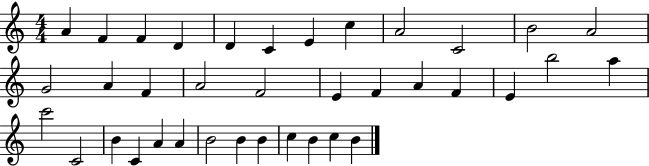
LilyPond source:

{
  \clef treble
  \numericTimeSignature
  \time 4/4
  \key c \major
  a'4 f'4 f'4 d'4 | d'4 c'4 e'4 c''4 | a'2 c'2 | b'2 a'2 | \break g'2 a'4 f'4 | a'2 f'2 | e'4 f'4 a'4 f'4 | e'4 b''2 a''4 | \break c'''2 c'2 | b'4 c'4 a'4 a'4 | b'2 b'4 b'4 | c''4 b'4 c''4 b'4 | \break \bar "|."
}